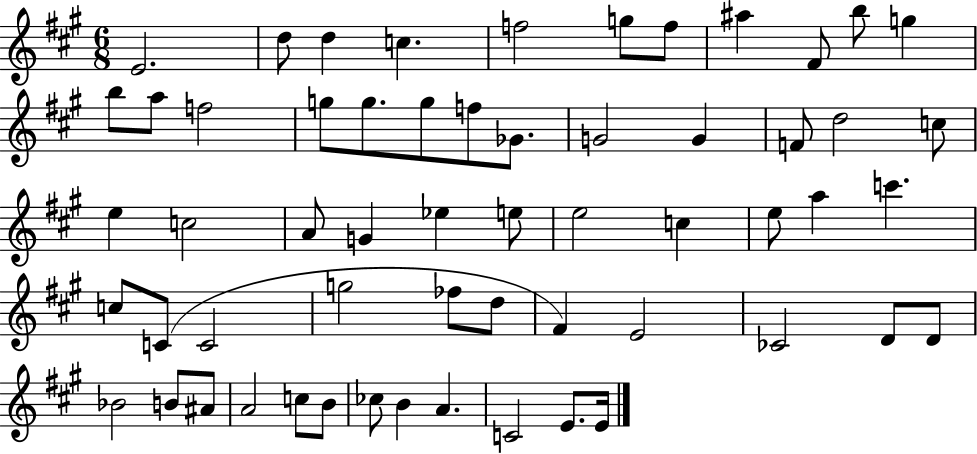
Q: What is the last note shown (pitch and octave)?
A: E4